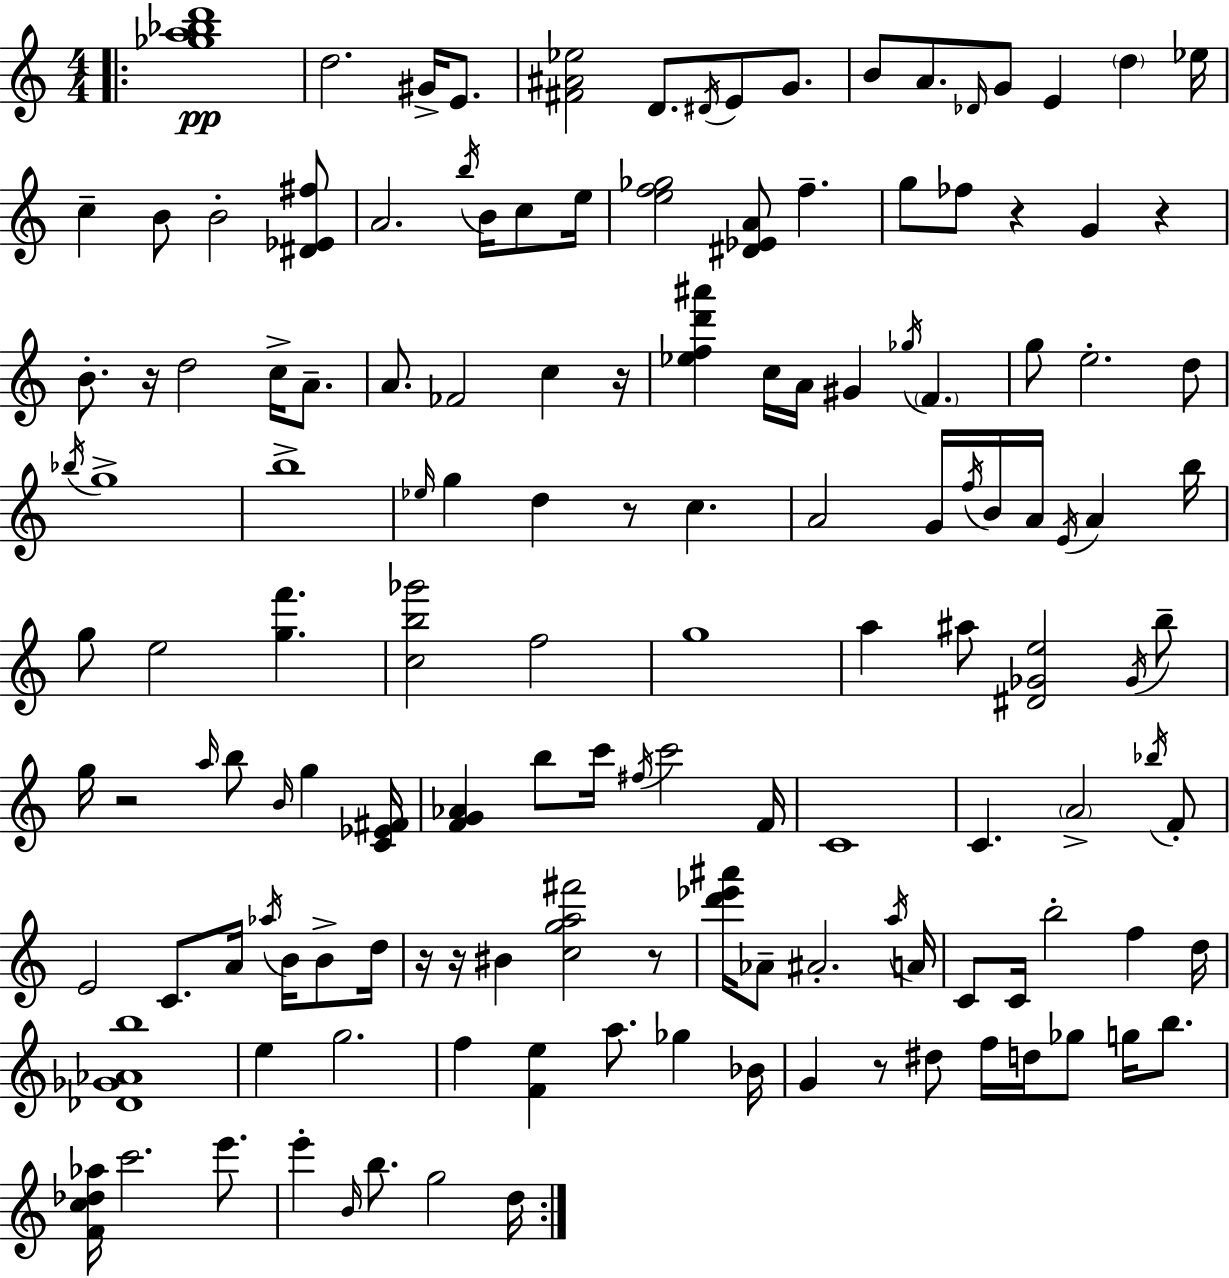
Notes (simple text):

[Gb5,A5,Bb5,D6]/w D5/h. G#4/s E4/e. [F#4,A#4,Eb5]/h D4/e. {D#4/s} E4/e G4/e. B4/e A4/e. {Db4/s} G4/e E4/q D5/q Eb5/s C5/q B4/e B4/h [D#4,Eb4,F#5]/e A4/h. {B5/s} B4/s C5/e E5/s [E5,F5,Gb5]/h [D#4,Eb4,A4]/e F5/q. G5/e Fb5/e R/q G4/q R/q B4/e. R/s D5/h C5/s A4/e. A4/e. Fb4/h C5/q R/s [Eb5,F5,D6,A#6]/q C5/s A4/s G#4/q {Gb5/s} F4/q. G5/e E5/h. D5/e {Bb5/s} G5/w B5/w {Eb5/s} G5/q D5/q R/e C5/q. A4/h G4/s {F5/s} B4/s A4/s {E4/s} A4/q B5/s G5/e E5/h [G5,F6]/q. [C5,B5,Gb6]/h F5/h G5/w A5/q A#5/e [D#4,Gb4,E5]/h {Gb4/s} B5/e G5/s R/h {A5/s} B5/e {B4/s} G5/q [C4,Eb4,F#4]/s [F4,G4,Ab4]/q B5/e C6/s {F#5/s} C6/h F4/s C4/w C4/q. A4/h {Bb5/s} F4/e E4/h C4/e. A4/s {Ab5/s} B4/s B4/e D5/s R/s R/s B#4/q [C5,G5,A5,F#6]/h R/e [D6,Eb6,A#6]/s Ab4/e A#4/h. {A5/s} A4/s C4/e C4/s B5/h F5/q D5/s [Db4,Gb4,Ab4,B5]/w E5/q G5/h. F5/q [F4,E5]/q A5/e. Gb5/q Bb4/s G4/q R/e D#5/e F5/s D5/s Gb5/e G5/s B5/e. [F4,C5,Db5,Ab5]/s C6/h. E6/e. E6/q {B4/s} B5/e. G5/h D5/s